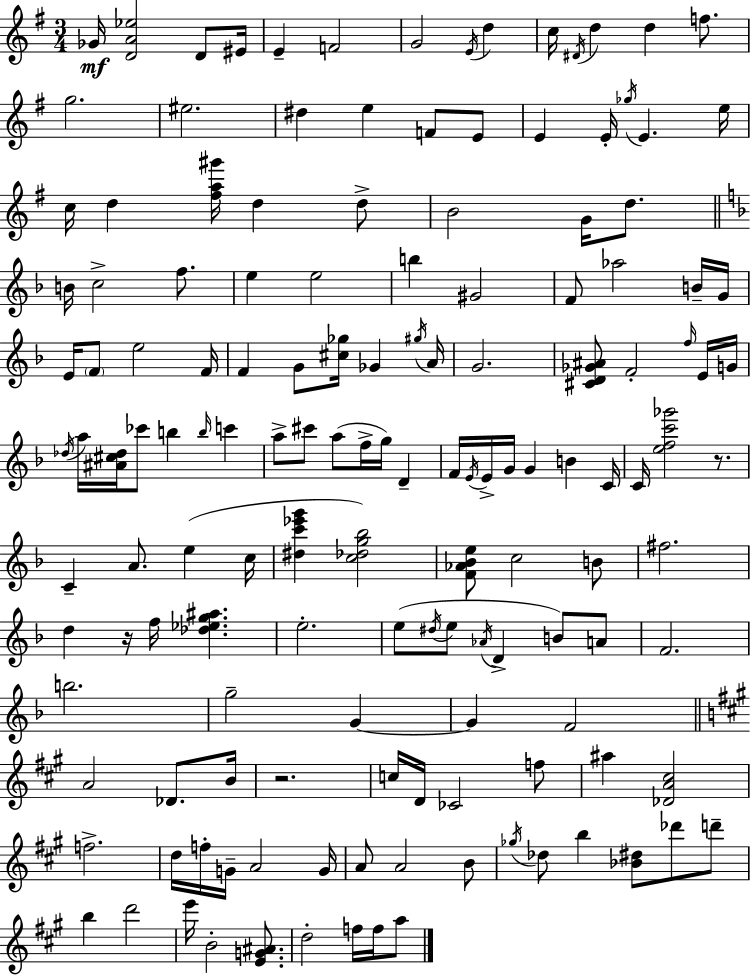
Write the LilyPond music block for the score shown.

{
  \clef treble
  \numericTimeSignature
  \time 3/4
  \key e \minor
  ges'16\mf <d' a' ees''>2 d'8 eis'16 | e'4-- f'2 | g'2 \acciaccatura { e'16 } d''4 | c''16 \acciaccatura { dis'16 } d''4 d''4 f''8. | \break g''2. | eis''2. | dis''4 e''4 f'8 e'8 | e'4 e'16-. \acciaccatura { ges''16 } e'4. e''16 | \break c''16 d''4 <fis'' a'' gis'''>16 d''4 d''8-> | b'2 g'16 d''8. | \bar "||" \break \key f \major b'16 c''2-> f''8. | e''4 e''2 | b''4 gis'2 | f'8 aes''2 b'16-- g'16 | \break e'16 \parenthesize f'8 e''2 f'16 | f'4 g'8 <cis'' ges''>16 ges'4 \acciaccatura { gis''16 } a'16 | g'2. | <cis' d' ges' ais'>8 f'2-. \grace { f''16 } e'16 g'16 | \break \acciaccatura { des''16 } a''16 <ais' cis'' des''>16 ces'''8 b''4 \grace { b''16 } c'''4 | a''8-> cis'''8 a''8( f''16-> g''16) d'4-- | f'16 \acciaccatura { e'16 } e'16-> g'16 g'4 b'4 c'16 | c'16 <e'' f'' c''' ges'''>2 r8. | \break c'4-- a'8. e''4( c''16 | <dis'' c''' ees''' g'''>4 <c'' des'' g'' bes''>2) | <f' aes' bes' e''>8 c''2 b'8 | fis''2. | \break d''4 r16 f''16 <des'' ees'' g'' ais''>4. | e''2.-. | e''8( \acciaccatura { dis''16 } e''8 \acciaccatura { aes'16 } d'4-> b'8) a'8 | f'2. | \break b''2. | g''2-- g'4~ | g'4 f'2 | \bar "||" \break \key a \major a'2 des'8. b'16 | r2. | c''16 d'16 ces'2 f''8 | ais''4 <des' a' cis''>2 | \break f''2.-> | d''16 f''16-. g'16-- a'2 g'16 | a'8 a'2 b'8 | \acciaccatura { ges''16 } des''8 b''4 <bes' dis''>8 des'''8 d'''8-- | \break b''4 d'''2 | e'''16 b'2-. <e' g' ais'>8. | d''2-. f''16 f''16 a''8 | \bar "|."
}